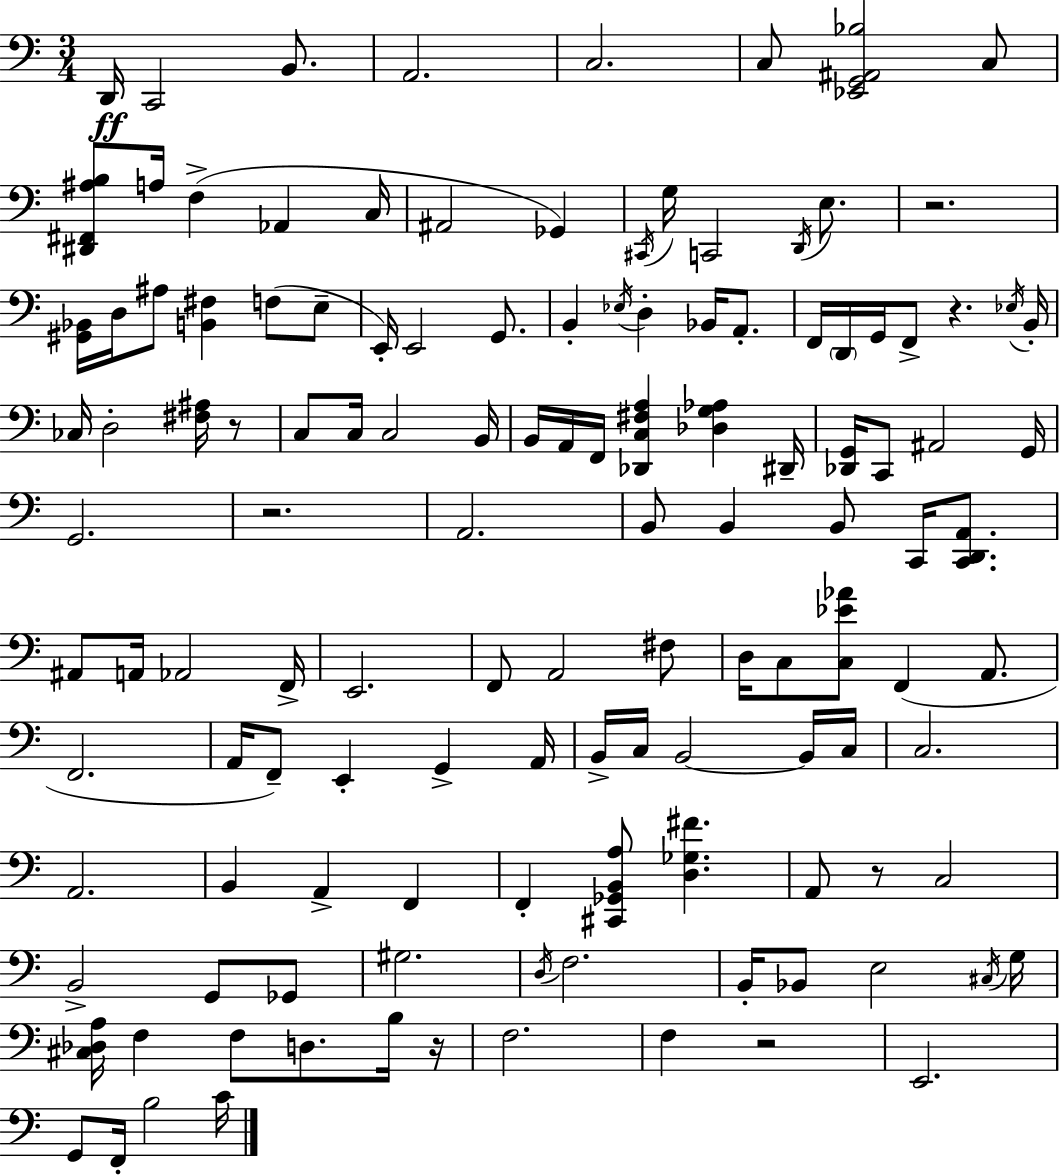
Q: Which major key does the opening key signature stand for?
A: C major